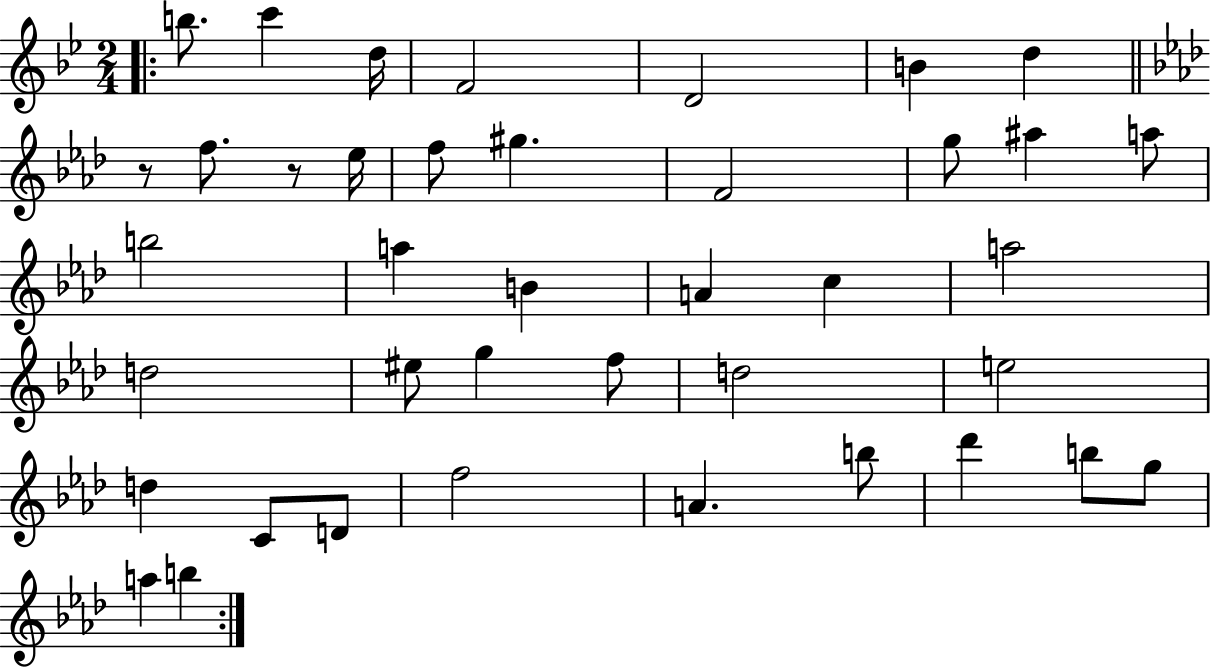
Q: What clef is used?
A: treble